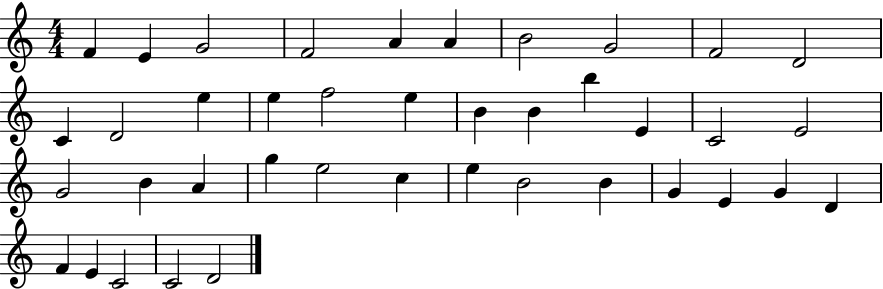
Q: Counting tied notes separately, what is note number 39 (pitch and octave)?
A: C4